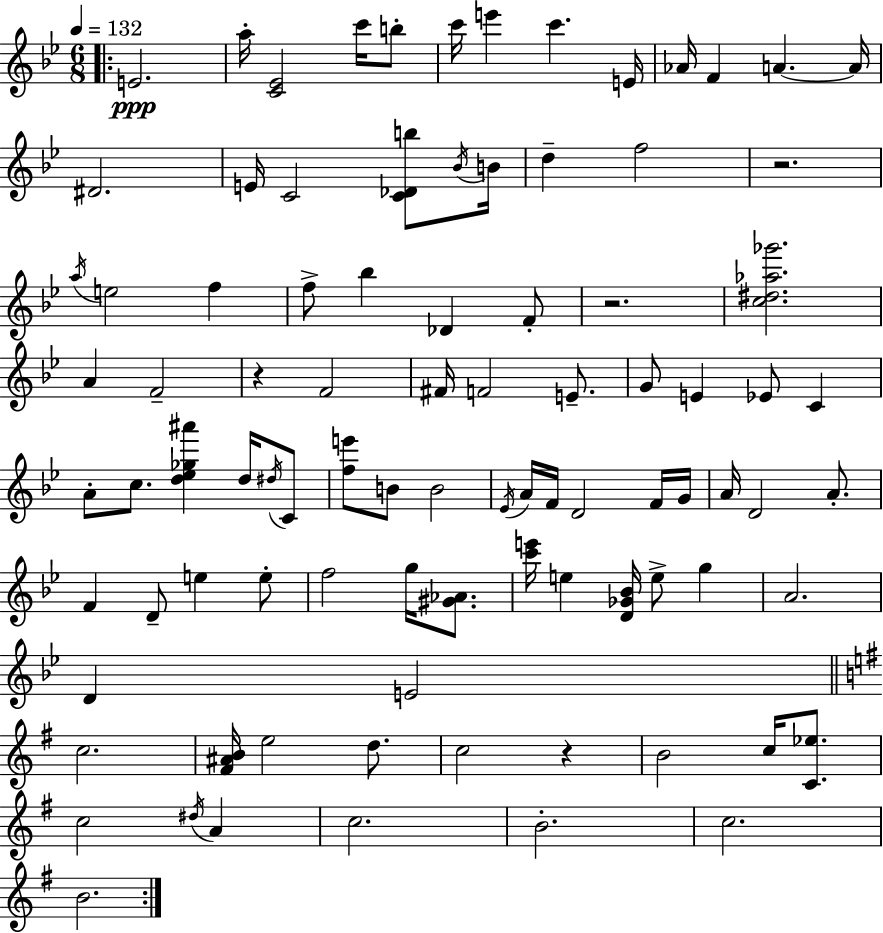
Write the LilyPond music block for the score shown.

{
  \clef treble
  \numericTimeSignature
  \time 6/8
  \key g \minor
  \tempo 4 = 132
  \repeat volta 2 { \bar ".|:" e'2.\ppp | a''16-. <c' ees'>2 c'''16 b''8-. | c'''16 e'''4 c'''4. e'16 | aes'16 f'4 a'4.~ a'16 | \break dis'2. | e'16 c'2 <c' des' b''>8 \acciaccatura { bes'16 } b'16 | d''4-- f''2 | r2. | \break \acciaccatura { a''16 } e''2 f''4 | f''8-> bes''4 des'4 f'8-. | r2. | <c'' dis'' aes'' ges'''>2. | \break a'4 f'2-- | r4 f'2 | fis'16 f'2 e'8.-- | g'8 e'4 ees'8 c'4 | \break a'8-. c''8. <d'' ees'' ges'' ais'''>4 d''16 \acciaccatura { dis''16 } c'8 | <f'' e'''>8 b'8 b'2 | \acciaccatura { ees'16 } a'16 f'16 d'2 f'16 g'16 | a'16 d'2 a'8.-. | \break f'4 d'8-- e''4 e''8-. | f''2 g''16 <gis' aes'>8. | <c''' e'''>16 e''4 <d' ges' bes'>16 e''8-> g''4 | a'2. | \break d'4 e'2 | \bar "||" \break \key e \minor c''2. | <fis' ais' b'>16 e''2 d''8. | c''2 r4 | b'2 c''16 <c' ees''>8. | \break c''2 \acciaccatura { dis''16 } a'4 | c''2. | b'2.-. | c''2. | \break b'2. | }
}